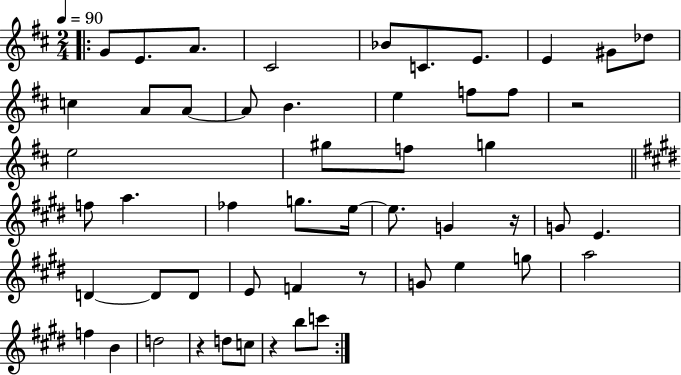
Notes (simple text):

G4/e E4/e. A4/e. C#4/h Bb4/e C4/e. E4/e. E4/q G#4/e Db5/e C5/q A4/e A4/e A4/e B4/q. E5/q F5/e F5/e R/h E5/h G#5/e F5/e G5/q F5/e A5/q. Fb5/q G5/e. E5/s E5/e. G4/q R/s G4/e E4/q. D4/q D4/e D4/e E4/e F4/q R/e G4/e E5/q G5/e A5/h F5/q B4/q D5/h R/q D5/e C5/e R/q B5/e C6/e